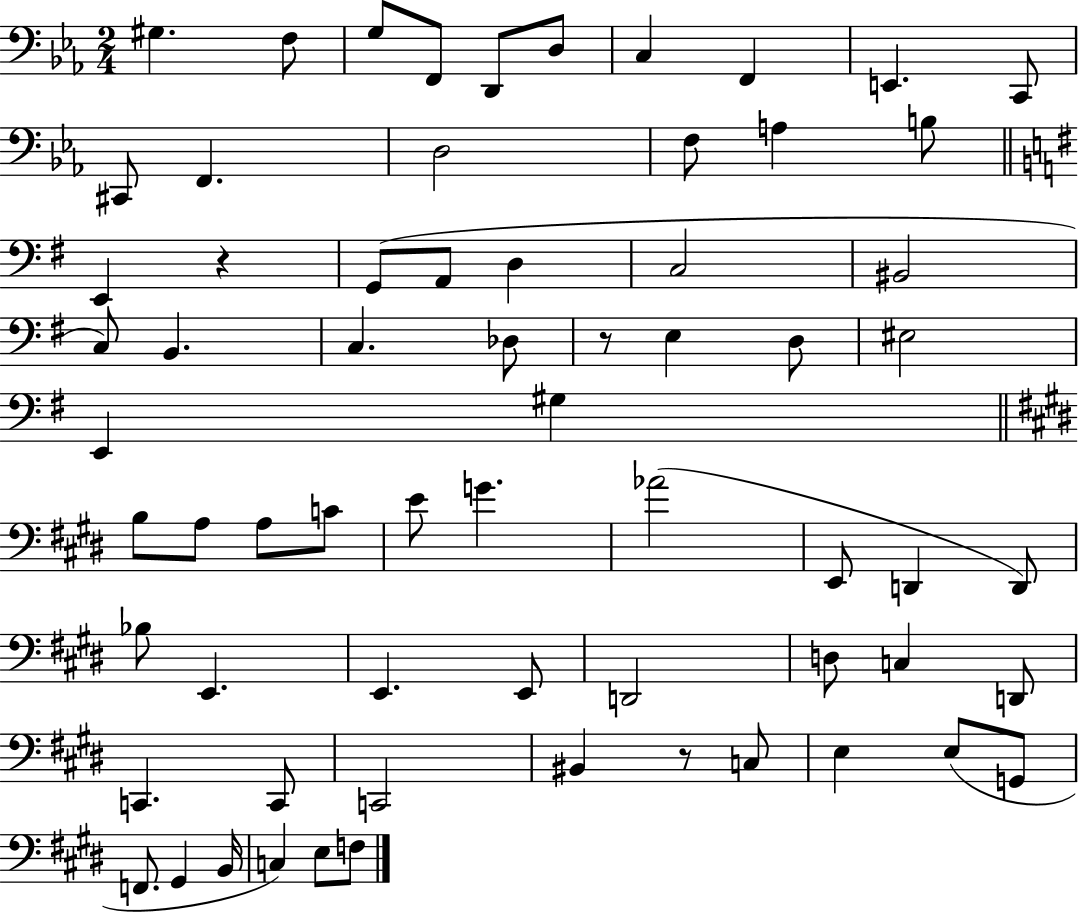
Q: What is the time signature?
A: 2/4